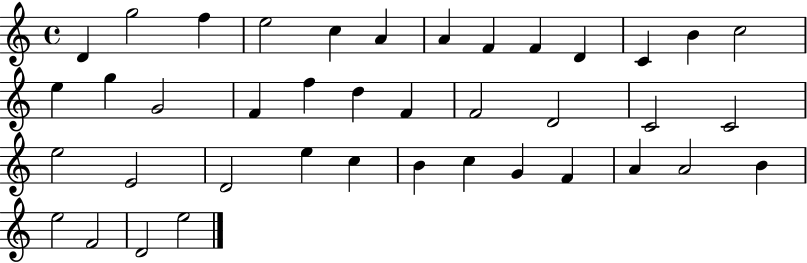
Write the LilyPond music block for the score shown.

{
  \clef treble
  \time 4/4
  \defaultTimeSignature
  \key c \major
  d'4 g''2 f''4 | e''2 c''4 a'4 | a'4 f'4 f'4 d'4 | c'4 b'4 c''2 | \break e''4 g''4 g'2 | f'4 f''4 d''4 f'4 | f'2 d'2 | c'2 c'2 | \break e''2 e'2 | d'2 e''4 c''4 | b'4 c''4 g'4 f'4 | a'4 a'2 b'4 | \break e''2 f'2 | d'2 e''2 | \bar "|."
}